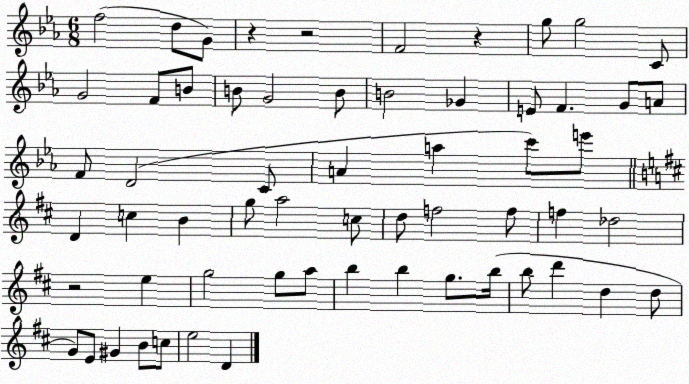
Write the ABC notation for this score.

X:1
T:
M:6/8
L:1/8
K:Eb
(f4 d G) | z2 z4 | F4 z2 | g g4 C |
G4 F =B | =B G4 =B | =B4 _G2 | =E F3 G =A |
F (D4 C | =A2 =a2 c') =e' ||
K:D
D2 =c2 B2 | g a4 =c | d =f4 =f | =f2 _d4 |
z4 e2 | g4 g a | b2 b2 g3/2 (b/2 | b d'2 d2 d |
G) E ^G2 B =c | e4 D2 |]